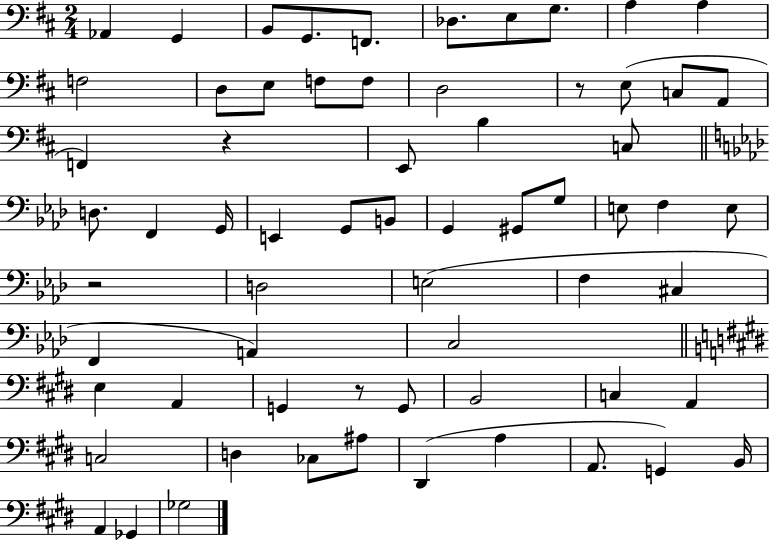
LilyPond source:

{
  \clef bass
  \numericTimeSignature
  \time 2/4
  \key d \major
  aes,4 g,4 | b,8 g,8. f,8. | des8. e8 g8. | a4 a4 | \break f2 | d8 e8 f8 f8 | d2 | r8 e8( c8 a,8 | \break f,4) r4 | e,8 b4 c8 | \bar "||" \break \key aes \major d8. f,4 g,16 | e,4 g,8 b,8 | g,4 gis,8 g8 | e8 f4 e8 | \break r2 | d2 | e2( | f4 cis4 | \break f,4 a,4) | c2 | \bar "||" \break \key e \major e4 a,4 | g,4 r8 g,8 | b,2 | c4 a,4 | \break c2 | d4 ces8 ais8 | dis,4( a4 | a,8. g,4) b,16 | \break a,4 ges,4 | ges2 | \bar "|."
}